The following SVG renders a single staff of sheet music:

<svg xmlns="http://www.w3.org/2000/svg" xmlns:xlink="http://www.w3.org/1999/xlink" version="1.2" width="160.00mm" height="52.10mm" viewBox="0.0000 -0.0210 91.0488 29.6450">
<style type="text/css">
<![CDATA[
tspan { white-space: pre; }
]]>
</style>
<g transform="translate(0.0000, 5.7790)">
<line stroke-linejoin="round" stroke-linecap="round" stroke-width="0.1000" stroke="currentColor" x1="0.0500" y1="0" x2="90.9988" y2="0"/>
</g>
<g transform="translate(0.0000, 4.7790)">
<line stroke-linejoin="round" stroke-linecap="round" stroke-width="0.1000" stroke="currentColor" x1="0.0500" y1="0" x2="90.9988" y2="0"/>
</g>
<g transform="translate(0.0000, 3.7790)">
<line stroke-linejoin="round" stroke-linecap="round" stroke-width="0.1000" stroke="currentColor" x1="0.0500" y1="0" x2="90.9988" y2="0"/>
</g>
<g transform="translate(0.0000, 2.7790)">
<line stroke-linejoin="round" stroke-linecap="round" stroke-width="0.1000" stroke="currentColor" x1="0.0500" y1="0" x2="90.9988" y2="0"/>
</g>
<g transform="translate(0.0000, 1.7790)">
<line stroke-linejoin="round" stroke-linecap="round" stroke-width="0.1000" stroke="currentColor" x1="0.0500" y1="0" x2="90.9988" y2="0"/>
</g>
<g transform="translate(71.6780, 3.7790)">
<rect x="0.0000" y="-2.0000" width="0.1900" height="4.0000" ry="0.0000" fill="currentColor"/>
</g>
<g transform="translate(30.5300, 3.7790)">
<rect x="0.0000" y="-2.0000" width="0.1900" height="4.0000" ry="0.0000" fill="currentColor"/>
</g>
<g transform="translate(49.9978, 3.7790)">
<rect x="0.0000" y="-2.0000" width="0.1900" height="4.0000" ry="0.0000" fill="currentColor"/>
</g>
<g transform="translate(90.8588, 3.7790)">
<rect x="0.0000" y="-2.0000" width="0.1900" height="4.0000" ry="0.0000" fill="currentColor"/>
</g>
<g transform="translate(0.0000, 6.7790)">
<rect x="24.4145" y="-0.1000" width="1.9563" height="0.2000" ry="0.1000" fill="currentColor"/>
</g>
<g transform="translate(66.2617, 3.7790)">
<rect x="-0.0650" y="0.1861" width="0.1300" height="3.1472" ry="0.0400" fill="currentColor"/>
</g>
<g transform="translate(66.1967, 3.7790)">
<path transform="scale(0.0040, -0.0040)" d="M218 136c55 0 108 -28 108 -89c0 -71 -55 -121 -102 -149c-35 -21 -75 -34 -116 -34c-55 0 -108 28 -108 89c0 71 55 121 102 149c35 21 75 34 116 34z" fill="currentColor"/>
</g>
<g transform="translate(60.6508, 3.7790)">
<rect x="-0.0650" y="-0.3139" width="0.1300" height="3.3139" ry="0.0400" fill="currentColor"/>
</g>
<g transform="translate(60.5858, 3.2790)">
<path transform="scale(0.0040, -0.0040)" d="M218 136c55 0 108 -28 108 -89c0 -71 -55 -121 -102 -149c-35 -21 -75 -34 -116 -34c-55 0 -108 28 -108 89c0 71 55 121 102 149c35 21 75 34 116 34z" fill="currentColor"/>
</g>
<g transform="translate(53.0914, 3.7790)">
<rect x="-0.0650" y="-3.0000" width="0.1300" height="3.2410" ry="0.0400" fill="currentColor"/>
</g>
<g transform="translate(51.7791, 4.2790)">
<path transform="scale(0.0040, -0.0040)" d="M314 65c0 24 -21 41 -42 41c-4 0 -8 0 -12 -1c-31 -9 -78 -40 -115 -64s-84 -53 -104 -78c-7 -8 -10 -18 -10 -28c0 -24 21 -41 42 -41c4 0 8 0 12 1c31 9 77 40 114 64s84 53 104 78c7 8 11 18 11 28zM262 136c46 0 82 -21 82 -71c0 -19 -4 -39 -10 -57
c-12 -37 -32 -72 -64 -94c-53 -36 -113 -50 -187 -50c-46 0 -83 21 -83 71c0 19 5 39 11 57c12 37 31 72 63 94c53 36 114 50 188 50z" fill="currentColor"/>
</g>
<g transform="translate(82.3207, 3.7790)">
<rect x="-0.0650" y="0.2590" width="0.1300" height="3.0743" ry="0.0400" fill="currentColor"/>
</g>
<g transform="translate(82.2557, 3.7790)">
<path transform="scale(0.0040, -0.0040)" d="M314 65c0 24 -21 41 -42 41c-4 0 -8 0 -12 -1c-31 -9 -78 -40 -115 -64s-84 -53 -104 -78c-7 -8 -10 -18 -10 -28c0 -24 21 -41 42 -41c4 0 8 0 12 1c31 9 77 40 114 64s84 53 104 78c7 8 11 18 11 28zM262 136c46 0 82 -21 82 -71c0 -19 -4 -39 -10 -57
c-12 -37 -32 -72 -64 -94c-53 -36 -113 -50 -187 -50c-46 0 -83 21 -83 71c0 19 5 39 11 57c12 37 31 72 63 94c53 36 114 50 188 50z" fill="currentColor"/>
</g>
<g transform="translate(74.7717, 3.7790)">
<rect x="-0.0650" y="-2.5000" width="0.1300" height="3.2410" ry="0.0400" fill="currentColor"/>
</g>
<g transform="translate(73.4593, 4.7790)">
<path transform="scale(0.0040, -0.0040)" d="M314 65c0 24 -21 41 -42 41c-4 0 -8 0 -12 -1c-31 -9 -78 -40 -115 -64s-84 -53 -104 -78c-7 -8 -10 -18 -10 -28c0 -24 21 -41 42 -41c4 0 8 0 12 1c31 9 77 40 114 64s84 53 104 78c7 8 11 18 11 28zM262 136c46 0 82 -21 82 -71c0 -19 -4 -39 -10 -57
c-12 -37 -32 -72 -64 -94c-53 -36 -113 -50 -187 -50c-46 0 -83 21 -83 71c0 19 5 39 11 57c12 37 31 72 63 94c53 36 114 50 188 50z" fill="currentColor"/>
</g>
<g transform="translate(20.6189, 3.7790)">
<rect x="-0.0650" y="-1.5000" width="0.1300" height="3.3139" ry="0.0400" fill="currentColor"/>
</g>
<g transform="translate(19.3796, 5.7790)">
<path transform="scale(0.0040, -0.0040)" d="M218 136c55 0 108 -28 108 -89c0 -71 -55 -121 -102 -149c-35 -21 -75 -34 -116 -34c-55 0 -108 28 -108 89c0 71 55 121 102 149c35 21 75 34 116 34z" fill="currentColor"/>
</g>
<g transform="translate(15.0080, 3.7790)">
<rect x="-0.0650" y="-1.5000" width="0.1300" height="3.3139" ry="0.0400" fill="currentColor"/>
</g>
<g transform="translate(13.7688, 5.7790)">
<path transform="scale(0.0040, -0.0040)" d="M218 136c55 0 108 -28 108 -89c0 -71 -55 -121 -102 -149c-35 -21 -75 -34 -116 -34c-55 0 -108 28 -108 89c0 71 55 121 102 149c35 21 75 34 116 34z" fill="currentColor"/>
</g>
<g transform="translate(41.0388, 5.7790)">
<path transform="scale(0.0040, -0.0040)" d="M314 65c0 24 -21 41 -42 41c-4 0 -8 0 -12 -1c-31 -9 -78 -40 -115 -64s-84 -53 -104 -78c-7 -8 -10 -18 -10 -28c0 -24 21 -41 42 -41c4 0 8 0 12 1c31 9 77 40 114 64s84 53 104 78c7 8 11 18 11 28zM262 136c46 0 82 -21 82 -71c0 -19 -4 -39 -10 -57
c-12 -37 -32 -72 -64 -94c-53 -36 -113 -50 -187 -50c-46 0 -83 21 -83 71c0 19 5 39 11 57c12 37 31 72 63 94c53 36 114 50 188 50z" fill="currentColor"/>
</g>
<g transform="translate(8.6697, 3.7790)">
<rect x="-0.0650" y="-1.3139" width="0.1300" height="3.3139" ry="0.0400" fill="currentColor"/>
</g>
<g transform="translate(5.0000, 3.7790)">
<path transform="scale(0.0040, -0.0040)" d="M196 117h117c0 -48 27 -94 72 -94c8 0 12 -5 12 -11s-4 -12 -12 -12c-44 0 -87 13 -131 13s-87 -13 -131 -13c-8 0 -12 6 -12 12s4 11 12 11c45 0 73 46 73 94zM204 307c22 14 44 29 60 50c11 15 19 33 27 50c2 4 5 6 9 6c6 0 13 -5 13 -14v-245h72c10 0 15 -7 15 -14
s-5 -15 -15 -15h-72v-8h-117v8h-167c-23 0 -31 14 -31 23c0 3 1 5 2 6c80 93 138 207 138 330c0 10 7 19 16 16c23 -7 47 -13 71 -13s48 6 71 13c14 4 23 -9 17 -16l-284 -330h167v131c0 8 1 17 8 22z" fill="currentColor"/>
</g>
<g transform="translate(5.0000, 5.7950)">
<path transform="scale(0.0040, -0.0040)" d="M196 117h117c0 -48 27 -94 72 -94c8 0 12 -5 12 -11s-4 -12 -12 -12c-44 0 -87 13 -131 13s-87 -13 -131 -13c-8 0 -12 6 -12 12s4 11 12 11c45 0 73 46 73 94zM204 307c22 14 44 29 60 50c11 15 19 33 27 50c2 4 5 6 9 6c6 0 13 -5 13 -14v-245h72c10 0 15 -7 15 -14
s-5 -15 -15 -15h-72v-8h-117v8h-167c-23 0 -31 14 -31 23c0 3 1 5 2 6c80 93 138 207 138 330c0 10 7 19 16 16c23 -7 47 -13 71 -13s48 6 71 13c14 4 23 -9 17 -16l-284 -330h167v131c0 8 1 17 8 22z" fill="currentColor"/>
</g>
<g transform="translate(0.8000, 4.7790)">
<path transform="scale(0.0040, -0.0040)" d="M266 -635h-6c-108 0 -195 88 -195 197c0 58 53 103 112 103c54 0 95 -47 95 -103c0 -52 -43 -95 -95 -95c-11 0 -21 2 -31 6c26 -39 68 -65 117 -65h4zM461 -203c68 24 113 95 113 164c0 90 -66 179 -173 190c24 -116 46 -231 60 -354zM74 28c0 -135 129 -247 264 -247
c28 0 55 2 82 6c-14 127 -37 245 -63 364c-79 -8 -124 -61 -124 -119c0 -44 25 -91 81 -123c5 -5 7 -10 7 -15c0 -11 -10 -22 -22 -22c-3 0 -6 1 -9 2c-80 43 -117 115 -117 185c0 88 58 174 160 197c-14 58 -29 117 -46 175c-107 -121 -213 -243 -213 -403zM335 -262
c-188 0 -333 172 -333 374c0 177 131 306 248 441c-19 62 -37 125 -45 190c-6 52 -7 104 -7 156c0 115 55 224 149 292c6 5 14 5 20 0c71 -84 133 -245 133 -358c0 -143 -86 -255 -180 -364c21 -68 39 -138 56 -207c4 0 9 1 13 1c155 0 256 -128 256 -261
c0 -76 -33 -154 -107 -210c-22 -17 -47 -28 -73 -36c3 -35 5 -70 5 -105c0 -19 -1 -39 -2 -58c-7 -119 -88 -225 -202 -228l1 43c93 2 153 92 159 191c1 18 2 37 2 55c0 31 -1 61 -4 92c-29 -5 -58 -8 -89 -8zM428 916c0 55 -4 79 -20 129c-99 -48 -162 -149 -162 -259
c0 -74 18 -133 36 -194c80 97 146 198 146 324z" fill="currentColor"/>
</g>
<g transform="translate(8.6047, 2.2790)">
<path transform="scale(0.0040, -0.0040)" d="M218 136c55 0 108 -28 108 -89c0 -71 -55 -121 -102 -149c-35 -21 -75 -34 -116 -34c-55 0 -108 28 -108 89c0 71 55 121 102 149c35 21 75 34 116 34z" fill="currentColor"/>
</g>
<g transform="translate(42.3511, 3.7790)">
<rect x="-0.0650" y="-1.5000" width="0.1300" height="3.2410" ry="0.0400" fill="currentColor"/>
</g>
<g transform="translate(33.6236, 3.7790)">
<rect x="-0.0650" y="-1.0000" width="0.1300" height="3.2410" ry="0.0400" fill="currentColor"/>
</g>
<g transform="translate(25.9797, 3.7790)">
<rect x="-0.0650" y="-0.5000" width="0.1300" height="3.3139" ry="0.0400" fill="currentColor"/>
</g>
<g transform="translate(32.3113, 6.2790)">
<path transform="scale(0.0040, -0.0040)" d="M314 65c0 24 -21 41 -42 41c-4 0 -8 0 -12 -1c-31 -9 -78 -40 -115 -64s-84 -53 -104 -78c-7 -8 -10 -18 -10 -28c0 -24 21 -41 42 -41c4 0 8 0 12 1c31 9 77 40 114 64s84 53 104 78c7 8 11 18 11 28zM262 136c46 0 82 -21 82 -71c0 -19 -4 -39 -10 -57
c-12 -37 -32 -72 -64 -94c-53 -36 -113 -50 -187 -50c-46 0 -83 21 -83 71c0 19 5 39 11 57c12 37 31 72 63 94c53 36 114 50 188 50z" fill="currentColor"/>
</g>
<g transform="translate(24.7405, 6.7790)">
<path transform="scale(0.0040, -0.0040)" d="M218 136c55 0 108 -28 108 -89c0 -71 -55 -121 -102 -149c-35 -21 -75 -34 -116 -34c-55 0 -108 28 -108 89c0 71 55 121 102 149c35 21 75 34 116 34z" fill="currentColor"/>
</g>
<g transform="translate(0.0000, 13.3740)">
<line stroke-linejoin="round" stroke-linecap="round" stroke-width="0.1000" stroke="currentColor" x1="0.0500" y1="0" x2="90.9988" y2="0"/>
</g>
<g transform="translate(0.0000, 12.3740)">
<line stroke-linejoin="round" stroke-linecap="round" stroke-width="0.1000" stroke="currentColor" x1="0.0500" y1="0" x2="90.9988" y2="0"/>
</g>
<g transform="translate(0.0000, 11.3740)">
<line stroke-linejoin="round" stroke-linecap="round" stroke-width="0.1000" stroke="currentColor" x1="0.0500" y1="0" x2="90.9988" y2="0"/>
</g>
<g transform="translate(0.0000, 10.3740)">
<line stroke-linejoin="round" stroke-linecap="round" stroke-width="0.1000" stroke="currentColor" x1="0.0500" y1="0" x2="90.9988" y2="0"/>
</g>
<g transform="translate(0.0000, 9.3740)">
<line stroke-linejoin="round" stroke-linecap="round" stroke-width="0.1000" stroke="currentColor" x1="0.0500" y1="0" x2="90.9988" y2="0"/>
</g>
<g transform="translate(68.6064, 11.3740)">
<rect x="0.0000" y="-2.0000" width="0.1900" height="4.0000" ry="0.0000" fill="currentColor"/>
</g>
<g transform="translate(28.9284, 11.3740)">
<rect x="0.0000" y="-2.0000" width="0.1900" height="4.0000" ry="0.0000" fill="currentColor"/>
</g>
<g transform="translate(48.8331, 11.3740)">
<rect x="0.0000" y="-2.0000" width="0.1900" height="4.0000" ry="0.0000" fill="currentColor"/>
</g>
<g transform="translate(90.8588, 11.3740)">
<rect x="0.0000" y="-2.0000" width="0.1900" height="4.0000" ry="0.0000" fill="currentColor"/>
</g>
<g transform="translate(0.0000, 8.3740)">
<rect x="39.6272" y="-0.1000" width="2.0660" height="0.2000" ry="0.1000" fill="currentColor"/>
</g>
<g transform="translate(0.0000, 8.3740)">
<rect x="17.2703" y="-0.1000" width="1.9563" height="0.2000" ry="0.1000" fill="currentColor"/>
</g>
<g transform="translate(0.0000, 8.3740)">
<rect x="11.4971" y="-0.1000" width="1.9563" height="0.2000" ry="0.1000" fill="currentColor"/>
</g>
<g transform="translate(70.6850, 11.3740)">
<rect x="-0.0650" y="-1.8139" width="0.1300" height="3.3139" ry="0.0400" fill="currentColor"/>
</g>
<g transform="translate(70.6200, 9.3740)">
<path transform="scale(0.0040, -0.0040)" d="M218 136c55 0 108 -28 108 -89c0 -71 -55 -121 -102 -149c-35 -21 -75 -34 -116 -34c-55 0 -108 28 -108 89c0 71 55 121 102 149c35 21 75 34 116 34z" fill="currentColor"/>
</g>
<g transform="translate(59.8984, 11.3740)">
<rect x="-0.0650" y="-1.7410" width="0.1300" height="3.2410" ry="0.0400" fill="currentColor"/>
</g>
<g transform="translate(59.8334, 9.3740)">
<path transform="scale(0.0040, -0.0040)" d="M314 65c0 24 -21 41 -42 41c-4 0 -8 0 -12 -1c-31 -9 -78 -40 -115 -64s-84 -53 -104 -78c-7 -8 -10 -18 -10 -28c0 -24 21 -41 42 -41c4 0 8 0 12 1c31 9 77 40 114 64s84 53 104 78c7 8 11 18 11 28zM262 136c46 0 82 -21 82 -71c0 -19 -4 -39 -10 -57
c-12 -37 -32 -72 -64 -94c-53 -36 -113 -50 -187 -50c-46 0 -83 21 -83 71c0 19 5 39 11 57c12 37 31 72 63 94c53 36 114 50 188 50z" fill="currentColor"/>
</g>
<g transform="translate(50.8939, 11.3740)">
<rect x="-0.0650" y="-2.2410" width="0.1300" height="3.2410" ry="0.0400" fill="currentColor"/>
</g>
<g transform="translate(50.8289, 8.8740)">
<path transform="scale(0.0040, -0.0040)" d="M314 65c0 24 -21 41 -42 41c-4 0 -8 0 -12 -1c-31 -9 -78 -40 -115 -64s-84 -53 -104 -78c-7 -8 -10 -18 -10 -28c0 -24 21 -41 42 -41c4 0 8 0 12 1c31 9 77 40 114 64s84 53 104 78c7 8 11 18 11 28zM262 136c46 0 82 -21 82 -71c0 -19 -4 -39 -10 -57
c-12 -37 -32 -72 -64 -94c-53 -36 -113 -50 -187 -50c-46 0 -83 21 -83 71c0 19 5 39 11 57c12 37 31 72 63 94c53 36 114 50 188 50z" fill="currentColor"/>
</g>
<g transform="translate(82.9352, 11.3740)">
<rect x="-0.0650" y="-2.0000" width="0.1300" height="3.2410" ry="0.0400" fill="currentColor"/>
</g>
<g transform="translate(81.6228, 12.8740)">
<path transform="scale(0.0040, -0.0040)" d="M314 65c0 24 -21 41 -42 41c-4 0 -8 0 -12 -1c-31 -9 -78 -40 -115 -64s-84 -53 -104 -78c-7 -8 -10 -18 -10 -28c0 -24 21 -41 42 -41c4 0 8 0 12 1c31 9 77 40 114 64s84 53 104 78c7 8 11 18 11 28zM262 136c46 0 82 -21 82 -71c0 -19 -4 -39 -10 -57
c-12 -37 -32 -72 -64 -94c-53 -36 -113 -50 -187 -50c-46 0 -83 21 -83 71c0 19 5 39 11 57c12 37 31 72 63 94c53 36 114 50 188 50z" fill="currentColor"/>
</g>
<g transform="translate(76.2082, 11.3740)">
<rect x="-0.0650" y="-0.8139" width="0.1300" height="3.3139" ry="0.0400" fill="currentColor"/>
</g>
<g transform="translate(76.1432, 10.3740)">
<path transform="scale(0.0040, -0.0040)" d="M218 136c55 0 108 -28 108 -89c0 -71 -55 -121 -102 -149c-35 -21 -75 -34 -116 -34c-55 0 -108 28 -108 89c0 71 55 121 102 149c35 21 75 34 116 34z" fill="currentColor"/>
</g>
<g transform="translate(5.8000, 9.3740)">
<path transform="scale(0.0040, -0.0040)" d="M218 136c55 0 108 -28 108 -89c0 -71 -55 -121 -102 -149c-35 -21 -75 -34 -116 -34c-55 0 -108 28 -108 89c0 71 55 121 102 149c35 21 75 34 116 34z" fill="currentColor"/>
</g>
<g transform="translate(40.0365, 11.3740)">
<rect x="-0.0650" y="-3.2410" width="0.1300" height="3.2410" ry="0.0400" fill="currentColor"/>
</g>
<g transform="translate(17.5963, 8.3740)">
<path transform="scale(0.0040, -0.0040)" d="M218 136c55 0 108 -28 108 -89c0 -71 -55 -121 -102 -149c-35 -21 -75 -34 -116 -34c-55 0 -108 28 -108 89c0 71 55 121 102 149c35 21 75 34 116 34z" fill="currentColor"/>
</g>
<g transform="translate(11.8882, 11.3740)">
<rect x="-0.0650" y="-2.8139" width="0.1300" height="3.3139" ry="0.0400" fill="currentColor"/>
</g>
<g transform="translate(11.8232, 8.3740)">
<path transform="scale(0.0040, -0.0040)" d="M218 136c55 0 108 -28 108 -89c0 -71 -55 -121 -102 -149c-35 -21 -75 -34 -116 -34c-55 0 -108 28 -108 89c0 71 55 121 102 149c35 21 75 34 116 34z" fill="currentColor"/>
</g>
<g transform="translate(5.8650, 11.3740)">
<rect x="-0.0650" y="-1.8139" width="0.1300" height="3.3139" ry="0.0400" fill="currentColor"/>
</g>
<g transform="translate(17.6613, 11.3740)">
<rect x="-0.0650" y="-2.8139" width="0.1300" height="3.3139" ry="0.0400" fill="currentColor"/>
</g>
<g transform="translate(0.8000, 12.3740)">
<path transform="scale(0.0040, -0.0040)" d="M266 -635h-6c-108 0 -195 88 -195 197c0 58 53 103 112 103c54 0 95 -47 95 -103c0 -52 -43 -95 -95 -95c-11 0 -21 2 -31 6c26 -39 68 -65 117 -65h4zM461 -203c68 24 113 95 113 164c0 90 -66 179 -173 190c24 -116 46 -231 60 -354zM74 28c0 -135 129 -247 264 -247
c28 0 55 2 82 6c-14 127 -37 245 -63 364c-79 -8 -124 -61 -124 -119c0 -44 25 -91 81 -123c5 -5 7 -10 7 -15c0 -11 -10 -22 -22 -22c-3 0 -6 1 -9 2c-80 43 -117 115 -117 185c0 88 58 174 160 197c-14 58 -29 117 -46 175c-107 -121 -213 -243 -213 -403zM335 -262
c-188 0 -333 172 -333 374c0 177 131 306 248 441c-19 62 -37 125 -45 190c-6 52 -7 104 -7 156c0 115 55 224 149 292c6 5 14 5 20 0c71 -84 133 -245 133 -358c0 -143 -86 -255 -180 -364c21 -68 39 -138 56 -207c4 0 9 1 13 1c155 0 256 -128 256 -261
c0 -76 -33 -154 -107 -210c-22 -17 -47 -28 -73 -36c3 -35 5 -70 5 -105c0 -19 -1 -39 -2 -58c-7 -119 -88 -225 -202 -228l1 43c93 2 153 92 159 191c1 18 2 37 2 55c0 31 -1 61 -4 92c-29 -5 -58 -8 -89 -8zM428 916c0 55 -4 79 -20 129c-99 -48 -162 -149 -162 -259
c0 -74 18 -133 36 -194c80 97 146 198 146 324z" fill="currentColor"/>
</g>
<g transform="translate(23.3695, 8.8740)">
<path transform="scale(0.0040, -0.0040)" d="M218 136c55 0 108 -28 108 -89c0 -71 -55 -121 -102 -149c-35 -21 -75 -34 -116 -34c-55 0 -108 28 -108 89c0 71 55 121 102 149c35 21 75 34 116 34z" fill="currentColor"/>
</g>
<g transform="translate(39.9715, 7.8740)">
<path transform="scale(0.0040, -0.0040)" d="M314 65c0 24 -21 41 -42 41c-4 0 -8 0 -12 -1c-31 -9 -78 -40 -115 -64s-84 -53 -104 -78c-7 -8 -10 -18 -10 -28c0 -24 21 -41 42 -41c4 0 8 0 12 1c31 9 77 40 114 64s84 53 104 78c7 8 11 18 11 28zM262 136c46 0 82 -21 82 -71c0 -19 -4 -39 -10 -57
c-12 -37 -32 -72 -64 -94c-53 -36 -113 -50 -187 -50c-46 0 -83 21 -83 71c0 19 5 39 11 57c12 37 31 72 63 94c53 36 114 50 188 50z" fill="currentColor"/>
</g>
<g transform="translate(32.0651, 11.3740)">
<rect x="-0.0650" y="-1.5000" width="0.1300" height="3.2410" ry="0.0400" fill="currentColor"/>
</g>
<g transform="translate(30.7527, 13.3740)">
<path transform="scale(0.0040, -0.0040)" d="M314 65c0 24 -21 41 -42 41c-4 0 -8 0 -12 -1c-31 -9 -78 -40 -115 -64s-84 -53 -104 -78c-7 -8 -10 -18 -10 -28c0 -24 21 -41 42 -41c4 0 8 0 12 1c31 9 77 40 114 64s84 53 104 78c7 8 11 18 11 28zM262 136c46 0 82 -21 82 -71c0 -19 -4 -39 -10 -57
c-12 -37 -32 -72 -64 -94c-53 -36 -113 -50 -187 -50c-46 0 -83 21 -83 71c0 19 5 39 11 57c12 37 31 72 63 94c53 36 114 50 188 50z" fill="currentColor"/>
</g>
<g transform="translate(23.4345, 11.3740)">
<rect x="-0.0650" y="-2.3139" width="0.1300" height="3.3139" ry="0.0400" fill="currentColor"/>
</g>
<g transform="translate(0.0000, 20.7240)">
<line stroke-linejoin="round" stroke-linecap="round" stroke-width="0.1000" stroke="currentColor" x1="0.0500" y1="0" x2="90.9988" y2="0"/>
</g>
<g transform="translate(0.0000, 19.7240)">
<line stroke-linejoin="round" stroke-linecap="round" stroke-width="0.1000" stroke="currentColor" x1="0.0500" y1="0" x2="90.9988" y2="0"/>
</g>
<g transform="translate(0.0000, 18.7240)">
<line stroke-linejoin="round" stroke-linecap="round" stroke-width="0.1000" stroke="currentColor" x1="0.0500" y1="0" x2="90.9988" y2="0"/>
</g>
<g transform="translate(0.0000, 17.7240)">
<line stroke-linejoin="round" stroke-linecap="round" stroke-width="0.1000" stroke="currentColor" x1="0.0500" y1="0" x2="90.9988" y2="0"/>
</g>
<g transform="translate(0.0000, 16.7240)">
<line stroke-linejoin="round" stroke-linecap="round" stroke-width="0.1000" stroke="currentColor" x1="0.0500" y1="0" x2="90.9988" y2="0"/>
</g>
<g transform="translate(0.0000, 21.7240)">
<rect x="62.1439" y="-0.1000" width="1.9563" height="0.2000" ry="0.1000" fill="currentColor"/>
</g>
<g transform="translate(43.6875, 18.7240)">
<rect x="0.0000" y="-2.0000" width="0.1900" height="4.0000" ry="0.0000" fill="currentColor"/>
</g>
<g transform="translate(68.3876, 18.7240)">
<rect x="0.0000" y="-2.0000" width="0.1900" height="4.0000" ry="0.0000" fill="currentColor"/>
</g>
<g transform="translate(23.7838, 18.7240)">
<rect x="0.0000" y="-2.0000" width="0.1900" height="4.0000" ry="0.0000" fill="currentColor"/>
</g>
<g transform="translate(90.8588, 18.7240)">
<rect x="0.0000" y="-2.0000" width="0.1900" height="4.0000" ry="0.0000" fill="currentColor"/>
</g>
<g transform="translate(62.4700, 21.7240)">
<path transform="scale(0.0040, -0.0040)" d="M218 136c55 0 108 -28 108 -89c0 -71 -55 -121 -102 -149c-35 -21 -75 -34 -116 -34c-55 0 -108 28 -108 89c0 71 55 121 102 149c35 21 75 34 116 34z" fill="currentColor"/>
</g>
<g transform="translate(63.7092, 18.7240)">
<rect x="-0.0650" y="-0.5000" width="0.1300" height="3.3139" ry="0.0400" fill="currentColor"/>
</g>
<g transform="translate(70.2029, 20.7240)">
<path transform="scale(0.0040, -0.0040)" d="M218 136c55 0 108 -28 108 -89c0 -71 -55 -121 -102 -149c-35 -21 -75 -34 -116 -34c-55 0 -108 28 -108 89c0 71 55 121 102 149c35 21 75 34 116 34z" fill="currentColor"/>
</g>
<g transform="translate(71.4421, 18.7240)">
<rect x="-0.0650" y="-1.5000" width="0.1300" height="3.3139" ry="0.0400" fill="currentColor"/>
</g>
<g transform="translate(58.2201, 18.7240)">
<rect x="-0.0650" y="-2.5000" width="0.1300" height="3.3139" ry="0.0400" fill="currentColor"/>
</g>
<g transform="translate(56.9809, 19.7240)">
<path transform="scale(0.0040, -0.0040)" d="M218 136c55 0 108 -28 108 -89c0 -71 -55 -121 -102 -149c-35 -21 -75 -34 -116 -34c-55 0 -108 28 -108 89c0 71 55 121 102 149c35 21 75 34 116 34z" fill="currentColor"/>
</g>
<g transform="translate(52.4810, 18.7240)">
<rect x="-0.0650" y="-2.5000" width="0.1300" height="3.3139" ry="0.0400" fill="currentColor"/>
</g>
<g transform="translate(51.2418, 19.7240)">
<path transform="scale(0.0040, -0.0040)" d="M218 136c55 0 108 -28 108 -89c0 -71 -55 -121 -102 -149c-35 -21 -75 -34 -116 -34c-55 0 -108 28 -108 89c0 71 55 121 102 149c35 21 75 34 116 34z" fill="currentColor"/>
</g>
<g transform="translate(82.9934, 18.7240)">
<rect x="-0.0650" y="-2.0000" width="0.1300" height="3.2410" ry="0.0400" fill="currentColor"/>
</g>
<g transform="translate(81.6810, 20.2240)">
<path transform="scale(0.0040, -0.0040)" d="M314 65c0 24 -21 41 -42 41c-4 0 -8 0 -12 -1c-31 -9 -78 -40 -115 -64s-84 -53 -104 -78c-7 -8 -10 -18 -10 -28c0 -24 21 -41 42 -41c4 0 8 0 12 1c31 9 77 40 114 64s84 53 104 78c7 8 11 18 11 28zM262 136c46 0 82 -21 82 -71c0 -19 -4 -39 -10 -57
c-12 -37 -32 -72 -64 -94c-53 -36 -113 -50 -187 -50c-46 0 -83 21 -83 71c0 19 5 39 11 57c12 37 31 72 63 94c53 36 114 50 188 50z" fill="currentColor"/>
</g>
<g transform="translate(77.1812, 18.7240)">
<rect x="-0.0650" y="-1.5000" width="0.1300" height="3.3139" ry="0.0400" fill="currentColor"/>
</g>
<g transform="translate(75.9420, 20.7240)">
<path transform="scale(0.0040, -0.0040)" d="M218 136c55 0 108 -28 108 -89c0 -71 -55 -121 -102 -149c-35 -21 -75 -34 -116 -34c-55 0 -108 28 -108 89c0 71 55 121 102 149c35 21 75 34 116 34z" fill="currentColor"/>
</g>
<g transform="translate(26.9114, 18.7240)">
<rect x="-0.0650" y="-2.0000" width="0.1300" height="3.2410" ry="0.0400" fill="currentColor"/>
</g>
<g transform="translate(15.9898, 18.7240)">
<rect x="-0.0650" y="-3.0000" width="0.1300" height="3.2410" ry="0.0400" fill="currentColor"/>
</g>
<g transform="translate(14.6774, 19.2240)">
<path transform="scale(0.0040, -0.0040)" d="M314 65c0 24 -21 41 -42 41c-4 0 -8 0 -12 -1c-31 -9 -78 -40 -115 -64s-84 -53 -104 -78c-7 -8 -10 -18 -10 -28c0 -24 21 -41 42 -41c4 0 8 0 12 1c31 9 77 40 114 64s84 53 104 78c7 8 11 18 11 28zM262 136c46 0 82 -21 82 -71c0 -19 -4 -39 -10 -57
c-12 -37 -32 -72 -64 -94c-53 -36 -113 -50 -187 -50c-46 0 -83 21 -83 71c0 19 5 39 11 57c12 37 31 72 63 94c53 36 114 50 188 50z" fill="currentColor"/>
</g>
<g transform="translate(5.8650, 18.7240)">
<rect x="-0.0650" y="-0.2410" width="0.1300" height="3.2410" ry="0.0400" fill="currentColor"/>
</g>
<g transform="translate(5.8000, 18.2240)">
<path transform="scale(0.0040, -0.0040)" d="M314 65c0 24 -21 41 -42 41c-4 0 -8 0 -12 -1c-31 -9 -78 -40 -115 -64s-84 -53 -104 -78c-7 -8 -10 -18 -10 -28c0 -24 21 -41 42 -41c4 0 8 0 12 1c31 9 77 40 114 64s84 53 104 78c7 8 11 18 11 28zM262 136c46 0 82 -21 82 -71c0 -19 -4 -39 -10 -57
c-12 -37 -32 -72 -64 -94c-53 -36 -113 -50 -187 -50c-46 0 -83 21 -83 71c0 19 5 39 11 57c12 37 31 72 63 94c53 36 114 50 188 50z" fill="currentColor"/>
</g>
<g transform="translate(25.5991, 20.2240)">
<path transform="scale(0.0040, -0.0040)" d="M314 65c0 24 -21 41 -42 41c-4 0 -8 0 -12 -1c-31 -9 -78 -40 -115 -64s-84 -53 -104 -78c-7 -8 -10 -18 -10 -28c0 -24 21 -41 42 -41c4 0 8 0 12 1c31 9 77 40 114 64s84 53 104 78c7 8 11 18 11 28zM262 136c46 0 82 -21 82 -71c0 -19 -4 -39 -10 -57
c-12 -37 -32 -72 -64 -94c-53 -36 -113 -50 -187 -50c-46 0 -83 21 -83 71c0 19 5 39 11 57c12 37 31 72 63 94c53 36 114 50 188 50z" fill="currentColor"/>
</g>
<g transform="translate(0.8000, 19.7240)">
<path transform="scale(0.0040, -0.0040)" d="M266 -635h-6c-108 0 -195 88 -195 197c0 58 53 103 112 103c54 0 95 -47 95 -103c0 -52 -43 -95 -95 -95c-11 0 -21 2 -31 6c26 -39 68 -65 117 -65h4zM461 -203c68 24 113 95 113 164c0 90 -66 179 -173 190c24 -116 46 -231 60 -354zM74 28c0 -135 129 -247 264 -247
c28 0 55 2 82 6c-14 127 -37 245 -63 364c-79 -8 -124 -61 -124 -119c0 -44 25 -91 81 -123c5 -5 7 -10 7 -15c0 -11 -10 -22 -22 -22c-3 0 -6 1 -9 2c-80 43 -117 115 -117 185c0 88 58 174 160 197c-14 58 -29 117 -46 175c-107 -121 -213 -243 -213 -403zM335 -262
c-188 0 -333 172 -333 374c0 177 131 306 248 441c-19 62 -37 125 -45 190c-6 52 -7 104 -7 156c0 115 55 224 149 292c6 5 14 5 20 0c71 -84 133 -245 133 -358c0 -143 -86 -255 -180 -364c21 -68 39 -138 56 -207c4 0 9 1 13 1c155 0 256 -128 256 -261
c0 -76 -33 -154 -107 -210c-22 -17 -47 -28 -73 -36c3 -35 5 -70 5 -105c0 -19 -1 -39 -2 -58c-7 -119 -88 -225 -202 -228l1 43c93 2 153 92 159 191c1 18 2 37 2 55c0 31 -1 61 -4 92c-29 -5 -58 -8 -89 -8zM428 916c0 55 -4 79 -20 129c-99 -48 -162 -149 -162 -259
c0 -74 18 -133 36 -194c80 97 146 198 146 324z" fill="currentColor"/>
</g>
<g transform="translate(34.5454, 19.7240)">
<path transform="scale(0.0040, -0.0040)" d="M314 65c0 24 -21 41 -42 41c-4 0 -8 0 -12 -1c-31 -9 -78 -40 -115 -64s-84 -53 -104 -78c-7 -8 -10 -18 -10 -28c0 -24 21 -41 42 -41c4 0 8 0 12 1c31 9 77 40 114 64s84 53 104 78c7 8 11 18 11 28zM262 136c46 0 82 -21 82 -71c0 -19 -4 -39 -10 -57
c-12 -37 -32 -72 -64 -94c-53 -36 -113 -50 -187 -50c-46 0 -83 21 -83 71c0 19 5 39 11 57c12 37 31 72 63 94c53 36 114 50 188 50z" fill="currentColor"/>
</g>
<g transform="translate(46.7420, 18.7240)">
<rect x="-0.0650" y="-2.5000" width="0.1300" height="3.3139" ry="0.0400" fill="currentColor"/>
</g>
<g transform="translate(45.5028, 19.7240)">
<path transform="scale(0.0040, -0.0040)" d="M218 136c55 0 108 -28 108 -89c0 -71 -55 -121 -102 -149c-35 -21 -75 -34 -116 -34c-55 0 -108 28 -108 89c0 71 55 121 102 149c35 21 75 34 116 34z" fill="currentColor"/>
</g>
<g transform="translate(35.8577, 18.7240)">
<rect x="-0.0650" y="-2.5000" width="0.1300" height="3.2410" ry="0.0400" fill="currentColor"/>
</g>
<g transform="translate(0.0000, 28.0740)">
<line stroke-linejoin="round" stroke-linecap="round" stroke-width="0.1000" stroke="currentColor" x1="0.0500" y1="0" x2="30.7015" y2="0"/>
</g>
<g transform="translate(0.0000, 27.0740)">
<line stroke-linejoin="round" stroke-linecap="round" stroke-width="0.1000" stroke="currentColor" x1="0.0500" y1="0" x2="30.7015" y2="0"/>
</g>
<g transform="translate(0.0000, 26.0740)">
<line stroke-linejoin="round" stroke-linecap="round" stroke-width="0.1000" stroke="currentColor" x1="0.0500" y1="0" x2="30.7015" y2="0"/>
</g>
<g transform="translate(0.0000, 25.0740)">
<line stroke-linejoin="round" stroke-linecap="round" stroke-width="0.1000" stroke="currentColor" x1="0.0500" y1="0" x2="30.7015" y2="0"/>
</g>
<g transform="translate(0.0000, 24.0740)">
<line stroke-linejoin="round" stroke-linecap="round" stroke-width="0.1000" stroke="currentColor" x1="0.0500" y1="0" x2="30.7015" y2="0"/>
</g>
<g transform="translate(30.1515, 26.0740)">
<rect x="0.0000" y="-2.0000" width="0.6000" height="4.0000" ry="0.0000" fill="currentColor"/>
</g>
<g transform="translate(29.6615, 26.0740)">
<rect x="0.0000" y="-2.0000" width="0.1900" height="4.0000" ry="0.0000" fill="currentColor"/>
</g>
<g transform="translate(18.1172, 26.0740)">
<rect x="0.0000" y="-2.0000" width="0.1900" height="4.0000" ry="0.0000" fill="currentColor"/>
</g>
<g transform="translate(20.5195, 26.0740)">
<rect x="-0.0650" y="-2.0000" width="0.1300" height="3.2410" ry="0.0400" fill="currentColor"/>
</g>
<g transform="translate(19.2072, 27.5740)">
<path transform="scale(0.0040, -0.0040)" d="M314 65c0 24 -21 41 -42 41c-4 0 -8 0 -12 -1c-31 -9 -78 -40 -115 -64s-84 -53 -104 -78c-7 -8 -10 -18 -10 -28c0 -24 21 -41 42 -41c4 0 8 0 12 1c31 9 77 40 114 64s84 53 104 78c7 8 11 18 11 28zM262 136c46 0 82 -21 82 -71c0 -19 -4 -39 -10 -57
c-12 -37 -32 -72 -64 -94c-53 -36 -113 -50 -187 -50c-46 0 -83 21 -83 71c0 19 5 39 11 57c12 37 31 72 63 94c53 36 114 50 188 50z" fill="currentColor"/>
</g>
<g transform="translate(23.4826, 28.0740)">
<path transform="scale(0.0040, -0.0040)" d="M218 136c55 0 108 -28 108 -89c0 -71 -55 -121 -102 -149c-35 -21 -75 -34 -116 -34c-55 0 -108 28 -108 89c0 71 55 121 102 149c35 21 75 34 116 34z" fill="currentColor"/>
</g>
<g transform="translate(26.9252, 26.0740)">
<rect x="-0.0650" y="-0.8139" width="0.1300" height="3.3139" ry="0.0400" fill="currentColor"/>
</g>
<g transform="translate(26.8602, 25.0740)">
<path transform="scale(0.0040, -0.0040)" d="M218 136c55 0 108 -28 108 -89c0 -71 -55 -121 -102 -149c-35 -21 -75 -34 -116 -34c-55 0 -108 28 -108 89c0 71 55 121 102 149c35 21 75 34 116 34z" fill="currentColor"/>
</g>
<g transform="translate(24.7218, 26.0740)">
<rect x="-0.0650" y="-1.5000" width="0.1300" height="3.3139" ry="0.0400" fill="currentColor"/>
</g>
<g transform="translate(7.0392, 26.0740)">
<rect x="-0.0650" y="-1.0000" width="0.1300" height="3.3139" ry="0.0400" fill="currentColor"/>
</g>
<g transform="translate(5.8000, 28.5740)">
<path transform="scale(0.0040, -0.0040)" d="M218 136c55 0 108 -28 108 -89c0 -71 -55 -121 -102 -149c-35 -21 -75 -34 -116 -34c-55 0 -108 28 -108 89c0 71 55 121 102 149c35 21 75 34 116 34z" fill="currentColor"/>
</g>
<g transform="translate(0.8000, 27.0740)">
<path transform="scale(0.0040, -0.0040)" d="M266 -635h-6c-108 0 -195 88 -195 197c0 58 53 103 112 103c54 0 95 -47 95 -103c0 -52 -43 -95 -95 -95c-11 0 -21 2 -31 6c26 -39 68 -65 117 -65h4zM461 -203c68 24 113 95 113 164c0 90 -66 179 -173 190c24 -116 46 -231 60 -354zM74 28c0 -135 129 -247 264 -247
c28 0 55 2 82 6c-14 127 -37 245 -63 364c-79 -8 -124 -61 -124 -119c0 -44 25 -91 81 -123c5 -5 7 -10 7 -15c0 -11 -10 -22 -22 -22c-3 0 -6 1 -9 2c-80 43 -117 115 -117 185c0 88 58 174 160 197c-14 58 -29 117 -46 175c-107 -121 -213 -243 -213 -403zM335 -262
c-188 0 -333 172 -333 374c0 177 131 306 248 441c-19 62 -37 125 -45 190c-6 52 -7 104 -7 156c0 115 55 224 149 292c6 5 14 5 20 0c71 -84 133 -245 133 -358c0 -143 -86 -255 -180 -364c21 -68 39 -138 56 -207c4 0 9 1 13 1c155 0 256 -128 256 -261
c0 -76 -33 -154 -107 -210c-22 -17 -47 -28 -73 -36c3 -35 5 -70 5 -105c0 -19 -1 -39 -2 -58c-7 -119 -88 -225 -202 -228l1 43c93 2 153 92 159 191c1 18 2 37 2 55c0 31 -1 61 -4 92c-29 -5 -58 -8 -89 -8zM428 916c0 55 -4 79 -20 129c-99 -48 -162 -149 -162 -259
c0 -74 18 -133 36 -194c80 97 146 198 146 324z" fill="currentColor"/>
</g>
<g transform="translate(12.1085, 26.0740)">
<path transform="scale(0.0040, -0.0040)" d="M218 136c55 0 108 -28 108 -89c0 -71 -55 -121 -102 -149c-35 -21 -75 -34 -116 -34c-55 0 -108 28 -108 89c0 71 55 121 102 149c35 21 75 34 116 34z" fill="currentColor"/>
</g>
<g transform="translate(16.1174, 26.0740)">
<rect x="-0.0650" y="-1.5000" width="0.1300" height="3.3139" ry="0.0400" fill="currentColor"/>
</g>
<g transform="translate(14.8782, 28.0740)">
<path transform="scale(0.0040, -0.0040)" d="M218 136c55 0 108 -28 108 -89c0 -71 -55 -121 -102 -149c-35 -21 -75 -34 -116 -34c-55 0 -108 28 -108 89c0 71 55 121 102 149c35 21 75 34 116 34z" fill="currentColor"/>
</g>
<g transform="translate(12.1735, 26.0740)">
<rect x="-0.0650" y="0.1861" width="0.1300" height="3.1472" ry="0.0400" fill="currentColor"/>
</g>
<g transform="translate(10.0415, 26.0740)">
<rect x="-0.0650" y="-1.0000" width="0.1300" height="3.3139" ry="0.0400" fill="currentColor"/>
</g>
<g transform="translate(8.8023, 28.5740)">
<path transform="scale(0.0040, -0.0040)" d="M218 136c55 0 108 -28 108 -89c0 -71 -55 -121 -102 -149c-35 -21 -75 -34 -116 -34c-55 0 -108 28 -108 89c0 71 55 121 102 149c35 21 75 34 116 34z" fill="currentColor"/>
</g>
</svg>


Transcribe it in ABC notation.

X:1
T:
M:4/4
L:1/8
K:C
e2 E2 E2 C2 | D4 E4 | A4 c2 B2 | G4 B4 |
f2 a2 a2 g2 | E4 b4 | g4 f4 | f2 d2 F4 |
c4 A4 | F4 G4 | G2 G2 G2 C2 | E2 E2 F4 |
D2 D2 B2 E2 | F4 E2 d2 |]